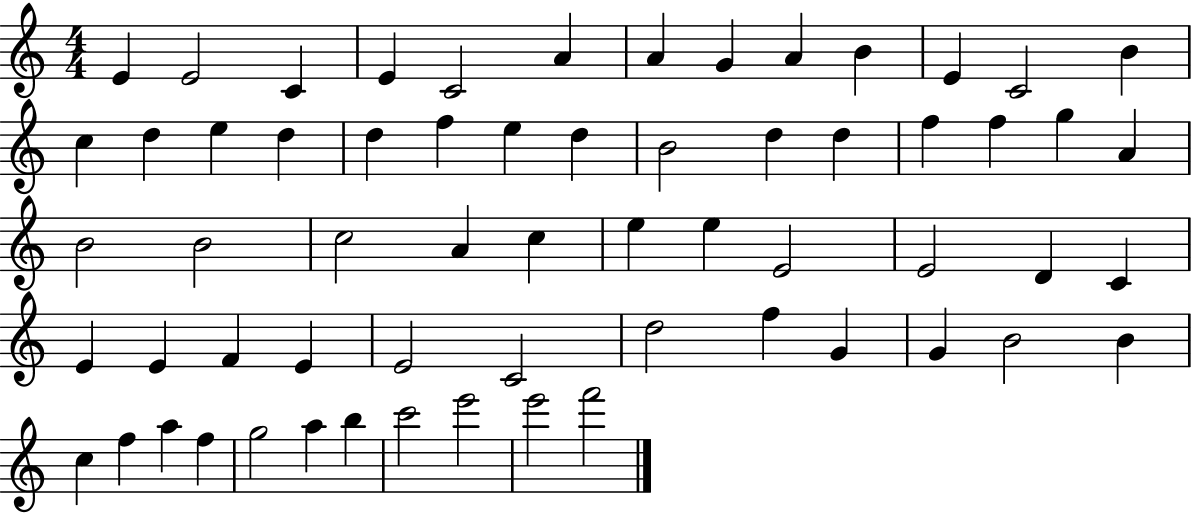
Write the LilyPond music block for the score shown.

{
  \clef treble
  \numericTimeSignature
  \time 4/4
  \key c \major
  e'4 e'2 c'4 | e'4 c'2 a'4 | a'4 g'4 a'4 b'4 | e'4 c'2 b'4 | \break c''4 d''4 e''4 d''4 | d''4 f''4 e''4 d''4 | b'2 d''4 d''4 | f''4 f''4 g''4 a'4 | \break b'2 b'2 | c''2 a'4 c''4 | e''4 e''4 e'2 | e'2 d'4 c'4 | \break e'4 e'4 f'4 e'4 | e'2 c'2 | d''2 f''4 g'4 | g'4 b'2 b'4 | \break c''4 f''4 a''4 f''4 | g''2 a''4 b''4 | c'''2 e'''2 | e'''2 f'''2 | \break \bar "|."
}